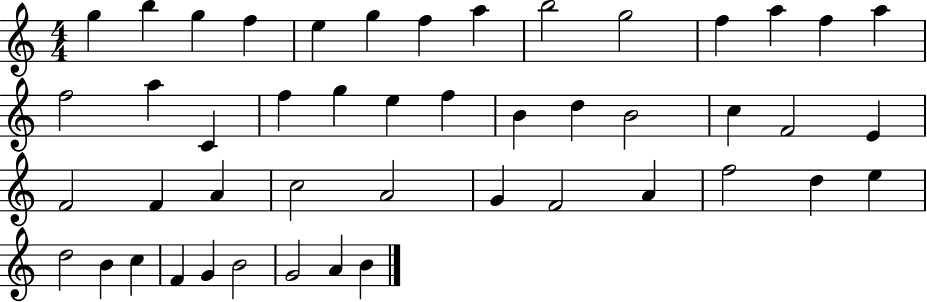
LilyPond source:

{
  \clef treble
  \numericTimeSignature
  \time 4/4
  \key c \major
  g''4 b''4 g''4 f''4 | e''4 g''4 f''4 a''4 | b''2 g''2 | f''4 a''4 f''4 a''4 | \break f''2 a''4 c'4 | f''4 g''4 e''4 f''4 | b'4 d''4 b'2 | c''4 f'2 e'4 | \break f'2 f'4 a'4 | c''2 a'2 | g'4 f'2 a'4 | f''2 d''4 e''4 | \break d''2 b'4 c''4 | f'4 g'4 b'2 | g'2 a'4 b'4 | \bar "|."
}